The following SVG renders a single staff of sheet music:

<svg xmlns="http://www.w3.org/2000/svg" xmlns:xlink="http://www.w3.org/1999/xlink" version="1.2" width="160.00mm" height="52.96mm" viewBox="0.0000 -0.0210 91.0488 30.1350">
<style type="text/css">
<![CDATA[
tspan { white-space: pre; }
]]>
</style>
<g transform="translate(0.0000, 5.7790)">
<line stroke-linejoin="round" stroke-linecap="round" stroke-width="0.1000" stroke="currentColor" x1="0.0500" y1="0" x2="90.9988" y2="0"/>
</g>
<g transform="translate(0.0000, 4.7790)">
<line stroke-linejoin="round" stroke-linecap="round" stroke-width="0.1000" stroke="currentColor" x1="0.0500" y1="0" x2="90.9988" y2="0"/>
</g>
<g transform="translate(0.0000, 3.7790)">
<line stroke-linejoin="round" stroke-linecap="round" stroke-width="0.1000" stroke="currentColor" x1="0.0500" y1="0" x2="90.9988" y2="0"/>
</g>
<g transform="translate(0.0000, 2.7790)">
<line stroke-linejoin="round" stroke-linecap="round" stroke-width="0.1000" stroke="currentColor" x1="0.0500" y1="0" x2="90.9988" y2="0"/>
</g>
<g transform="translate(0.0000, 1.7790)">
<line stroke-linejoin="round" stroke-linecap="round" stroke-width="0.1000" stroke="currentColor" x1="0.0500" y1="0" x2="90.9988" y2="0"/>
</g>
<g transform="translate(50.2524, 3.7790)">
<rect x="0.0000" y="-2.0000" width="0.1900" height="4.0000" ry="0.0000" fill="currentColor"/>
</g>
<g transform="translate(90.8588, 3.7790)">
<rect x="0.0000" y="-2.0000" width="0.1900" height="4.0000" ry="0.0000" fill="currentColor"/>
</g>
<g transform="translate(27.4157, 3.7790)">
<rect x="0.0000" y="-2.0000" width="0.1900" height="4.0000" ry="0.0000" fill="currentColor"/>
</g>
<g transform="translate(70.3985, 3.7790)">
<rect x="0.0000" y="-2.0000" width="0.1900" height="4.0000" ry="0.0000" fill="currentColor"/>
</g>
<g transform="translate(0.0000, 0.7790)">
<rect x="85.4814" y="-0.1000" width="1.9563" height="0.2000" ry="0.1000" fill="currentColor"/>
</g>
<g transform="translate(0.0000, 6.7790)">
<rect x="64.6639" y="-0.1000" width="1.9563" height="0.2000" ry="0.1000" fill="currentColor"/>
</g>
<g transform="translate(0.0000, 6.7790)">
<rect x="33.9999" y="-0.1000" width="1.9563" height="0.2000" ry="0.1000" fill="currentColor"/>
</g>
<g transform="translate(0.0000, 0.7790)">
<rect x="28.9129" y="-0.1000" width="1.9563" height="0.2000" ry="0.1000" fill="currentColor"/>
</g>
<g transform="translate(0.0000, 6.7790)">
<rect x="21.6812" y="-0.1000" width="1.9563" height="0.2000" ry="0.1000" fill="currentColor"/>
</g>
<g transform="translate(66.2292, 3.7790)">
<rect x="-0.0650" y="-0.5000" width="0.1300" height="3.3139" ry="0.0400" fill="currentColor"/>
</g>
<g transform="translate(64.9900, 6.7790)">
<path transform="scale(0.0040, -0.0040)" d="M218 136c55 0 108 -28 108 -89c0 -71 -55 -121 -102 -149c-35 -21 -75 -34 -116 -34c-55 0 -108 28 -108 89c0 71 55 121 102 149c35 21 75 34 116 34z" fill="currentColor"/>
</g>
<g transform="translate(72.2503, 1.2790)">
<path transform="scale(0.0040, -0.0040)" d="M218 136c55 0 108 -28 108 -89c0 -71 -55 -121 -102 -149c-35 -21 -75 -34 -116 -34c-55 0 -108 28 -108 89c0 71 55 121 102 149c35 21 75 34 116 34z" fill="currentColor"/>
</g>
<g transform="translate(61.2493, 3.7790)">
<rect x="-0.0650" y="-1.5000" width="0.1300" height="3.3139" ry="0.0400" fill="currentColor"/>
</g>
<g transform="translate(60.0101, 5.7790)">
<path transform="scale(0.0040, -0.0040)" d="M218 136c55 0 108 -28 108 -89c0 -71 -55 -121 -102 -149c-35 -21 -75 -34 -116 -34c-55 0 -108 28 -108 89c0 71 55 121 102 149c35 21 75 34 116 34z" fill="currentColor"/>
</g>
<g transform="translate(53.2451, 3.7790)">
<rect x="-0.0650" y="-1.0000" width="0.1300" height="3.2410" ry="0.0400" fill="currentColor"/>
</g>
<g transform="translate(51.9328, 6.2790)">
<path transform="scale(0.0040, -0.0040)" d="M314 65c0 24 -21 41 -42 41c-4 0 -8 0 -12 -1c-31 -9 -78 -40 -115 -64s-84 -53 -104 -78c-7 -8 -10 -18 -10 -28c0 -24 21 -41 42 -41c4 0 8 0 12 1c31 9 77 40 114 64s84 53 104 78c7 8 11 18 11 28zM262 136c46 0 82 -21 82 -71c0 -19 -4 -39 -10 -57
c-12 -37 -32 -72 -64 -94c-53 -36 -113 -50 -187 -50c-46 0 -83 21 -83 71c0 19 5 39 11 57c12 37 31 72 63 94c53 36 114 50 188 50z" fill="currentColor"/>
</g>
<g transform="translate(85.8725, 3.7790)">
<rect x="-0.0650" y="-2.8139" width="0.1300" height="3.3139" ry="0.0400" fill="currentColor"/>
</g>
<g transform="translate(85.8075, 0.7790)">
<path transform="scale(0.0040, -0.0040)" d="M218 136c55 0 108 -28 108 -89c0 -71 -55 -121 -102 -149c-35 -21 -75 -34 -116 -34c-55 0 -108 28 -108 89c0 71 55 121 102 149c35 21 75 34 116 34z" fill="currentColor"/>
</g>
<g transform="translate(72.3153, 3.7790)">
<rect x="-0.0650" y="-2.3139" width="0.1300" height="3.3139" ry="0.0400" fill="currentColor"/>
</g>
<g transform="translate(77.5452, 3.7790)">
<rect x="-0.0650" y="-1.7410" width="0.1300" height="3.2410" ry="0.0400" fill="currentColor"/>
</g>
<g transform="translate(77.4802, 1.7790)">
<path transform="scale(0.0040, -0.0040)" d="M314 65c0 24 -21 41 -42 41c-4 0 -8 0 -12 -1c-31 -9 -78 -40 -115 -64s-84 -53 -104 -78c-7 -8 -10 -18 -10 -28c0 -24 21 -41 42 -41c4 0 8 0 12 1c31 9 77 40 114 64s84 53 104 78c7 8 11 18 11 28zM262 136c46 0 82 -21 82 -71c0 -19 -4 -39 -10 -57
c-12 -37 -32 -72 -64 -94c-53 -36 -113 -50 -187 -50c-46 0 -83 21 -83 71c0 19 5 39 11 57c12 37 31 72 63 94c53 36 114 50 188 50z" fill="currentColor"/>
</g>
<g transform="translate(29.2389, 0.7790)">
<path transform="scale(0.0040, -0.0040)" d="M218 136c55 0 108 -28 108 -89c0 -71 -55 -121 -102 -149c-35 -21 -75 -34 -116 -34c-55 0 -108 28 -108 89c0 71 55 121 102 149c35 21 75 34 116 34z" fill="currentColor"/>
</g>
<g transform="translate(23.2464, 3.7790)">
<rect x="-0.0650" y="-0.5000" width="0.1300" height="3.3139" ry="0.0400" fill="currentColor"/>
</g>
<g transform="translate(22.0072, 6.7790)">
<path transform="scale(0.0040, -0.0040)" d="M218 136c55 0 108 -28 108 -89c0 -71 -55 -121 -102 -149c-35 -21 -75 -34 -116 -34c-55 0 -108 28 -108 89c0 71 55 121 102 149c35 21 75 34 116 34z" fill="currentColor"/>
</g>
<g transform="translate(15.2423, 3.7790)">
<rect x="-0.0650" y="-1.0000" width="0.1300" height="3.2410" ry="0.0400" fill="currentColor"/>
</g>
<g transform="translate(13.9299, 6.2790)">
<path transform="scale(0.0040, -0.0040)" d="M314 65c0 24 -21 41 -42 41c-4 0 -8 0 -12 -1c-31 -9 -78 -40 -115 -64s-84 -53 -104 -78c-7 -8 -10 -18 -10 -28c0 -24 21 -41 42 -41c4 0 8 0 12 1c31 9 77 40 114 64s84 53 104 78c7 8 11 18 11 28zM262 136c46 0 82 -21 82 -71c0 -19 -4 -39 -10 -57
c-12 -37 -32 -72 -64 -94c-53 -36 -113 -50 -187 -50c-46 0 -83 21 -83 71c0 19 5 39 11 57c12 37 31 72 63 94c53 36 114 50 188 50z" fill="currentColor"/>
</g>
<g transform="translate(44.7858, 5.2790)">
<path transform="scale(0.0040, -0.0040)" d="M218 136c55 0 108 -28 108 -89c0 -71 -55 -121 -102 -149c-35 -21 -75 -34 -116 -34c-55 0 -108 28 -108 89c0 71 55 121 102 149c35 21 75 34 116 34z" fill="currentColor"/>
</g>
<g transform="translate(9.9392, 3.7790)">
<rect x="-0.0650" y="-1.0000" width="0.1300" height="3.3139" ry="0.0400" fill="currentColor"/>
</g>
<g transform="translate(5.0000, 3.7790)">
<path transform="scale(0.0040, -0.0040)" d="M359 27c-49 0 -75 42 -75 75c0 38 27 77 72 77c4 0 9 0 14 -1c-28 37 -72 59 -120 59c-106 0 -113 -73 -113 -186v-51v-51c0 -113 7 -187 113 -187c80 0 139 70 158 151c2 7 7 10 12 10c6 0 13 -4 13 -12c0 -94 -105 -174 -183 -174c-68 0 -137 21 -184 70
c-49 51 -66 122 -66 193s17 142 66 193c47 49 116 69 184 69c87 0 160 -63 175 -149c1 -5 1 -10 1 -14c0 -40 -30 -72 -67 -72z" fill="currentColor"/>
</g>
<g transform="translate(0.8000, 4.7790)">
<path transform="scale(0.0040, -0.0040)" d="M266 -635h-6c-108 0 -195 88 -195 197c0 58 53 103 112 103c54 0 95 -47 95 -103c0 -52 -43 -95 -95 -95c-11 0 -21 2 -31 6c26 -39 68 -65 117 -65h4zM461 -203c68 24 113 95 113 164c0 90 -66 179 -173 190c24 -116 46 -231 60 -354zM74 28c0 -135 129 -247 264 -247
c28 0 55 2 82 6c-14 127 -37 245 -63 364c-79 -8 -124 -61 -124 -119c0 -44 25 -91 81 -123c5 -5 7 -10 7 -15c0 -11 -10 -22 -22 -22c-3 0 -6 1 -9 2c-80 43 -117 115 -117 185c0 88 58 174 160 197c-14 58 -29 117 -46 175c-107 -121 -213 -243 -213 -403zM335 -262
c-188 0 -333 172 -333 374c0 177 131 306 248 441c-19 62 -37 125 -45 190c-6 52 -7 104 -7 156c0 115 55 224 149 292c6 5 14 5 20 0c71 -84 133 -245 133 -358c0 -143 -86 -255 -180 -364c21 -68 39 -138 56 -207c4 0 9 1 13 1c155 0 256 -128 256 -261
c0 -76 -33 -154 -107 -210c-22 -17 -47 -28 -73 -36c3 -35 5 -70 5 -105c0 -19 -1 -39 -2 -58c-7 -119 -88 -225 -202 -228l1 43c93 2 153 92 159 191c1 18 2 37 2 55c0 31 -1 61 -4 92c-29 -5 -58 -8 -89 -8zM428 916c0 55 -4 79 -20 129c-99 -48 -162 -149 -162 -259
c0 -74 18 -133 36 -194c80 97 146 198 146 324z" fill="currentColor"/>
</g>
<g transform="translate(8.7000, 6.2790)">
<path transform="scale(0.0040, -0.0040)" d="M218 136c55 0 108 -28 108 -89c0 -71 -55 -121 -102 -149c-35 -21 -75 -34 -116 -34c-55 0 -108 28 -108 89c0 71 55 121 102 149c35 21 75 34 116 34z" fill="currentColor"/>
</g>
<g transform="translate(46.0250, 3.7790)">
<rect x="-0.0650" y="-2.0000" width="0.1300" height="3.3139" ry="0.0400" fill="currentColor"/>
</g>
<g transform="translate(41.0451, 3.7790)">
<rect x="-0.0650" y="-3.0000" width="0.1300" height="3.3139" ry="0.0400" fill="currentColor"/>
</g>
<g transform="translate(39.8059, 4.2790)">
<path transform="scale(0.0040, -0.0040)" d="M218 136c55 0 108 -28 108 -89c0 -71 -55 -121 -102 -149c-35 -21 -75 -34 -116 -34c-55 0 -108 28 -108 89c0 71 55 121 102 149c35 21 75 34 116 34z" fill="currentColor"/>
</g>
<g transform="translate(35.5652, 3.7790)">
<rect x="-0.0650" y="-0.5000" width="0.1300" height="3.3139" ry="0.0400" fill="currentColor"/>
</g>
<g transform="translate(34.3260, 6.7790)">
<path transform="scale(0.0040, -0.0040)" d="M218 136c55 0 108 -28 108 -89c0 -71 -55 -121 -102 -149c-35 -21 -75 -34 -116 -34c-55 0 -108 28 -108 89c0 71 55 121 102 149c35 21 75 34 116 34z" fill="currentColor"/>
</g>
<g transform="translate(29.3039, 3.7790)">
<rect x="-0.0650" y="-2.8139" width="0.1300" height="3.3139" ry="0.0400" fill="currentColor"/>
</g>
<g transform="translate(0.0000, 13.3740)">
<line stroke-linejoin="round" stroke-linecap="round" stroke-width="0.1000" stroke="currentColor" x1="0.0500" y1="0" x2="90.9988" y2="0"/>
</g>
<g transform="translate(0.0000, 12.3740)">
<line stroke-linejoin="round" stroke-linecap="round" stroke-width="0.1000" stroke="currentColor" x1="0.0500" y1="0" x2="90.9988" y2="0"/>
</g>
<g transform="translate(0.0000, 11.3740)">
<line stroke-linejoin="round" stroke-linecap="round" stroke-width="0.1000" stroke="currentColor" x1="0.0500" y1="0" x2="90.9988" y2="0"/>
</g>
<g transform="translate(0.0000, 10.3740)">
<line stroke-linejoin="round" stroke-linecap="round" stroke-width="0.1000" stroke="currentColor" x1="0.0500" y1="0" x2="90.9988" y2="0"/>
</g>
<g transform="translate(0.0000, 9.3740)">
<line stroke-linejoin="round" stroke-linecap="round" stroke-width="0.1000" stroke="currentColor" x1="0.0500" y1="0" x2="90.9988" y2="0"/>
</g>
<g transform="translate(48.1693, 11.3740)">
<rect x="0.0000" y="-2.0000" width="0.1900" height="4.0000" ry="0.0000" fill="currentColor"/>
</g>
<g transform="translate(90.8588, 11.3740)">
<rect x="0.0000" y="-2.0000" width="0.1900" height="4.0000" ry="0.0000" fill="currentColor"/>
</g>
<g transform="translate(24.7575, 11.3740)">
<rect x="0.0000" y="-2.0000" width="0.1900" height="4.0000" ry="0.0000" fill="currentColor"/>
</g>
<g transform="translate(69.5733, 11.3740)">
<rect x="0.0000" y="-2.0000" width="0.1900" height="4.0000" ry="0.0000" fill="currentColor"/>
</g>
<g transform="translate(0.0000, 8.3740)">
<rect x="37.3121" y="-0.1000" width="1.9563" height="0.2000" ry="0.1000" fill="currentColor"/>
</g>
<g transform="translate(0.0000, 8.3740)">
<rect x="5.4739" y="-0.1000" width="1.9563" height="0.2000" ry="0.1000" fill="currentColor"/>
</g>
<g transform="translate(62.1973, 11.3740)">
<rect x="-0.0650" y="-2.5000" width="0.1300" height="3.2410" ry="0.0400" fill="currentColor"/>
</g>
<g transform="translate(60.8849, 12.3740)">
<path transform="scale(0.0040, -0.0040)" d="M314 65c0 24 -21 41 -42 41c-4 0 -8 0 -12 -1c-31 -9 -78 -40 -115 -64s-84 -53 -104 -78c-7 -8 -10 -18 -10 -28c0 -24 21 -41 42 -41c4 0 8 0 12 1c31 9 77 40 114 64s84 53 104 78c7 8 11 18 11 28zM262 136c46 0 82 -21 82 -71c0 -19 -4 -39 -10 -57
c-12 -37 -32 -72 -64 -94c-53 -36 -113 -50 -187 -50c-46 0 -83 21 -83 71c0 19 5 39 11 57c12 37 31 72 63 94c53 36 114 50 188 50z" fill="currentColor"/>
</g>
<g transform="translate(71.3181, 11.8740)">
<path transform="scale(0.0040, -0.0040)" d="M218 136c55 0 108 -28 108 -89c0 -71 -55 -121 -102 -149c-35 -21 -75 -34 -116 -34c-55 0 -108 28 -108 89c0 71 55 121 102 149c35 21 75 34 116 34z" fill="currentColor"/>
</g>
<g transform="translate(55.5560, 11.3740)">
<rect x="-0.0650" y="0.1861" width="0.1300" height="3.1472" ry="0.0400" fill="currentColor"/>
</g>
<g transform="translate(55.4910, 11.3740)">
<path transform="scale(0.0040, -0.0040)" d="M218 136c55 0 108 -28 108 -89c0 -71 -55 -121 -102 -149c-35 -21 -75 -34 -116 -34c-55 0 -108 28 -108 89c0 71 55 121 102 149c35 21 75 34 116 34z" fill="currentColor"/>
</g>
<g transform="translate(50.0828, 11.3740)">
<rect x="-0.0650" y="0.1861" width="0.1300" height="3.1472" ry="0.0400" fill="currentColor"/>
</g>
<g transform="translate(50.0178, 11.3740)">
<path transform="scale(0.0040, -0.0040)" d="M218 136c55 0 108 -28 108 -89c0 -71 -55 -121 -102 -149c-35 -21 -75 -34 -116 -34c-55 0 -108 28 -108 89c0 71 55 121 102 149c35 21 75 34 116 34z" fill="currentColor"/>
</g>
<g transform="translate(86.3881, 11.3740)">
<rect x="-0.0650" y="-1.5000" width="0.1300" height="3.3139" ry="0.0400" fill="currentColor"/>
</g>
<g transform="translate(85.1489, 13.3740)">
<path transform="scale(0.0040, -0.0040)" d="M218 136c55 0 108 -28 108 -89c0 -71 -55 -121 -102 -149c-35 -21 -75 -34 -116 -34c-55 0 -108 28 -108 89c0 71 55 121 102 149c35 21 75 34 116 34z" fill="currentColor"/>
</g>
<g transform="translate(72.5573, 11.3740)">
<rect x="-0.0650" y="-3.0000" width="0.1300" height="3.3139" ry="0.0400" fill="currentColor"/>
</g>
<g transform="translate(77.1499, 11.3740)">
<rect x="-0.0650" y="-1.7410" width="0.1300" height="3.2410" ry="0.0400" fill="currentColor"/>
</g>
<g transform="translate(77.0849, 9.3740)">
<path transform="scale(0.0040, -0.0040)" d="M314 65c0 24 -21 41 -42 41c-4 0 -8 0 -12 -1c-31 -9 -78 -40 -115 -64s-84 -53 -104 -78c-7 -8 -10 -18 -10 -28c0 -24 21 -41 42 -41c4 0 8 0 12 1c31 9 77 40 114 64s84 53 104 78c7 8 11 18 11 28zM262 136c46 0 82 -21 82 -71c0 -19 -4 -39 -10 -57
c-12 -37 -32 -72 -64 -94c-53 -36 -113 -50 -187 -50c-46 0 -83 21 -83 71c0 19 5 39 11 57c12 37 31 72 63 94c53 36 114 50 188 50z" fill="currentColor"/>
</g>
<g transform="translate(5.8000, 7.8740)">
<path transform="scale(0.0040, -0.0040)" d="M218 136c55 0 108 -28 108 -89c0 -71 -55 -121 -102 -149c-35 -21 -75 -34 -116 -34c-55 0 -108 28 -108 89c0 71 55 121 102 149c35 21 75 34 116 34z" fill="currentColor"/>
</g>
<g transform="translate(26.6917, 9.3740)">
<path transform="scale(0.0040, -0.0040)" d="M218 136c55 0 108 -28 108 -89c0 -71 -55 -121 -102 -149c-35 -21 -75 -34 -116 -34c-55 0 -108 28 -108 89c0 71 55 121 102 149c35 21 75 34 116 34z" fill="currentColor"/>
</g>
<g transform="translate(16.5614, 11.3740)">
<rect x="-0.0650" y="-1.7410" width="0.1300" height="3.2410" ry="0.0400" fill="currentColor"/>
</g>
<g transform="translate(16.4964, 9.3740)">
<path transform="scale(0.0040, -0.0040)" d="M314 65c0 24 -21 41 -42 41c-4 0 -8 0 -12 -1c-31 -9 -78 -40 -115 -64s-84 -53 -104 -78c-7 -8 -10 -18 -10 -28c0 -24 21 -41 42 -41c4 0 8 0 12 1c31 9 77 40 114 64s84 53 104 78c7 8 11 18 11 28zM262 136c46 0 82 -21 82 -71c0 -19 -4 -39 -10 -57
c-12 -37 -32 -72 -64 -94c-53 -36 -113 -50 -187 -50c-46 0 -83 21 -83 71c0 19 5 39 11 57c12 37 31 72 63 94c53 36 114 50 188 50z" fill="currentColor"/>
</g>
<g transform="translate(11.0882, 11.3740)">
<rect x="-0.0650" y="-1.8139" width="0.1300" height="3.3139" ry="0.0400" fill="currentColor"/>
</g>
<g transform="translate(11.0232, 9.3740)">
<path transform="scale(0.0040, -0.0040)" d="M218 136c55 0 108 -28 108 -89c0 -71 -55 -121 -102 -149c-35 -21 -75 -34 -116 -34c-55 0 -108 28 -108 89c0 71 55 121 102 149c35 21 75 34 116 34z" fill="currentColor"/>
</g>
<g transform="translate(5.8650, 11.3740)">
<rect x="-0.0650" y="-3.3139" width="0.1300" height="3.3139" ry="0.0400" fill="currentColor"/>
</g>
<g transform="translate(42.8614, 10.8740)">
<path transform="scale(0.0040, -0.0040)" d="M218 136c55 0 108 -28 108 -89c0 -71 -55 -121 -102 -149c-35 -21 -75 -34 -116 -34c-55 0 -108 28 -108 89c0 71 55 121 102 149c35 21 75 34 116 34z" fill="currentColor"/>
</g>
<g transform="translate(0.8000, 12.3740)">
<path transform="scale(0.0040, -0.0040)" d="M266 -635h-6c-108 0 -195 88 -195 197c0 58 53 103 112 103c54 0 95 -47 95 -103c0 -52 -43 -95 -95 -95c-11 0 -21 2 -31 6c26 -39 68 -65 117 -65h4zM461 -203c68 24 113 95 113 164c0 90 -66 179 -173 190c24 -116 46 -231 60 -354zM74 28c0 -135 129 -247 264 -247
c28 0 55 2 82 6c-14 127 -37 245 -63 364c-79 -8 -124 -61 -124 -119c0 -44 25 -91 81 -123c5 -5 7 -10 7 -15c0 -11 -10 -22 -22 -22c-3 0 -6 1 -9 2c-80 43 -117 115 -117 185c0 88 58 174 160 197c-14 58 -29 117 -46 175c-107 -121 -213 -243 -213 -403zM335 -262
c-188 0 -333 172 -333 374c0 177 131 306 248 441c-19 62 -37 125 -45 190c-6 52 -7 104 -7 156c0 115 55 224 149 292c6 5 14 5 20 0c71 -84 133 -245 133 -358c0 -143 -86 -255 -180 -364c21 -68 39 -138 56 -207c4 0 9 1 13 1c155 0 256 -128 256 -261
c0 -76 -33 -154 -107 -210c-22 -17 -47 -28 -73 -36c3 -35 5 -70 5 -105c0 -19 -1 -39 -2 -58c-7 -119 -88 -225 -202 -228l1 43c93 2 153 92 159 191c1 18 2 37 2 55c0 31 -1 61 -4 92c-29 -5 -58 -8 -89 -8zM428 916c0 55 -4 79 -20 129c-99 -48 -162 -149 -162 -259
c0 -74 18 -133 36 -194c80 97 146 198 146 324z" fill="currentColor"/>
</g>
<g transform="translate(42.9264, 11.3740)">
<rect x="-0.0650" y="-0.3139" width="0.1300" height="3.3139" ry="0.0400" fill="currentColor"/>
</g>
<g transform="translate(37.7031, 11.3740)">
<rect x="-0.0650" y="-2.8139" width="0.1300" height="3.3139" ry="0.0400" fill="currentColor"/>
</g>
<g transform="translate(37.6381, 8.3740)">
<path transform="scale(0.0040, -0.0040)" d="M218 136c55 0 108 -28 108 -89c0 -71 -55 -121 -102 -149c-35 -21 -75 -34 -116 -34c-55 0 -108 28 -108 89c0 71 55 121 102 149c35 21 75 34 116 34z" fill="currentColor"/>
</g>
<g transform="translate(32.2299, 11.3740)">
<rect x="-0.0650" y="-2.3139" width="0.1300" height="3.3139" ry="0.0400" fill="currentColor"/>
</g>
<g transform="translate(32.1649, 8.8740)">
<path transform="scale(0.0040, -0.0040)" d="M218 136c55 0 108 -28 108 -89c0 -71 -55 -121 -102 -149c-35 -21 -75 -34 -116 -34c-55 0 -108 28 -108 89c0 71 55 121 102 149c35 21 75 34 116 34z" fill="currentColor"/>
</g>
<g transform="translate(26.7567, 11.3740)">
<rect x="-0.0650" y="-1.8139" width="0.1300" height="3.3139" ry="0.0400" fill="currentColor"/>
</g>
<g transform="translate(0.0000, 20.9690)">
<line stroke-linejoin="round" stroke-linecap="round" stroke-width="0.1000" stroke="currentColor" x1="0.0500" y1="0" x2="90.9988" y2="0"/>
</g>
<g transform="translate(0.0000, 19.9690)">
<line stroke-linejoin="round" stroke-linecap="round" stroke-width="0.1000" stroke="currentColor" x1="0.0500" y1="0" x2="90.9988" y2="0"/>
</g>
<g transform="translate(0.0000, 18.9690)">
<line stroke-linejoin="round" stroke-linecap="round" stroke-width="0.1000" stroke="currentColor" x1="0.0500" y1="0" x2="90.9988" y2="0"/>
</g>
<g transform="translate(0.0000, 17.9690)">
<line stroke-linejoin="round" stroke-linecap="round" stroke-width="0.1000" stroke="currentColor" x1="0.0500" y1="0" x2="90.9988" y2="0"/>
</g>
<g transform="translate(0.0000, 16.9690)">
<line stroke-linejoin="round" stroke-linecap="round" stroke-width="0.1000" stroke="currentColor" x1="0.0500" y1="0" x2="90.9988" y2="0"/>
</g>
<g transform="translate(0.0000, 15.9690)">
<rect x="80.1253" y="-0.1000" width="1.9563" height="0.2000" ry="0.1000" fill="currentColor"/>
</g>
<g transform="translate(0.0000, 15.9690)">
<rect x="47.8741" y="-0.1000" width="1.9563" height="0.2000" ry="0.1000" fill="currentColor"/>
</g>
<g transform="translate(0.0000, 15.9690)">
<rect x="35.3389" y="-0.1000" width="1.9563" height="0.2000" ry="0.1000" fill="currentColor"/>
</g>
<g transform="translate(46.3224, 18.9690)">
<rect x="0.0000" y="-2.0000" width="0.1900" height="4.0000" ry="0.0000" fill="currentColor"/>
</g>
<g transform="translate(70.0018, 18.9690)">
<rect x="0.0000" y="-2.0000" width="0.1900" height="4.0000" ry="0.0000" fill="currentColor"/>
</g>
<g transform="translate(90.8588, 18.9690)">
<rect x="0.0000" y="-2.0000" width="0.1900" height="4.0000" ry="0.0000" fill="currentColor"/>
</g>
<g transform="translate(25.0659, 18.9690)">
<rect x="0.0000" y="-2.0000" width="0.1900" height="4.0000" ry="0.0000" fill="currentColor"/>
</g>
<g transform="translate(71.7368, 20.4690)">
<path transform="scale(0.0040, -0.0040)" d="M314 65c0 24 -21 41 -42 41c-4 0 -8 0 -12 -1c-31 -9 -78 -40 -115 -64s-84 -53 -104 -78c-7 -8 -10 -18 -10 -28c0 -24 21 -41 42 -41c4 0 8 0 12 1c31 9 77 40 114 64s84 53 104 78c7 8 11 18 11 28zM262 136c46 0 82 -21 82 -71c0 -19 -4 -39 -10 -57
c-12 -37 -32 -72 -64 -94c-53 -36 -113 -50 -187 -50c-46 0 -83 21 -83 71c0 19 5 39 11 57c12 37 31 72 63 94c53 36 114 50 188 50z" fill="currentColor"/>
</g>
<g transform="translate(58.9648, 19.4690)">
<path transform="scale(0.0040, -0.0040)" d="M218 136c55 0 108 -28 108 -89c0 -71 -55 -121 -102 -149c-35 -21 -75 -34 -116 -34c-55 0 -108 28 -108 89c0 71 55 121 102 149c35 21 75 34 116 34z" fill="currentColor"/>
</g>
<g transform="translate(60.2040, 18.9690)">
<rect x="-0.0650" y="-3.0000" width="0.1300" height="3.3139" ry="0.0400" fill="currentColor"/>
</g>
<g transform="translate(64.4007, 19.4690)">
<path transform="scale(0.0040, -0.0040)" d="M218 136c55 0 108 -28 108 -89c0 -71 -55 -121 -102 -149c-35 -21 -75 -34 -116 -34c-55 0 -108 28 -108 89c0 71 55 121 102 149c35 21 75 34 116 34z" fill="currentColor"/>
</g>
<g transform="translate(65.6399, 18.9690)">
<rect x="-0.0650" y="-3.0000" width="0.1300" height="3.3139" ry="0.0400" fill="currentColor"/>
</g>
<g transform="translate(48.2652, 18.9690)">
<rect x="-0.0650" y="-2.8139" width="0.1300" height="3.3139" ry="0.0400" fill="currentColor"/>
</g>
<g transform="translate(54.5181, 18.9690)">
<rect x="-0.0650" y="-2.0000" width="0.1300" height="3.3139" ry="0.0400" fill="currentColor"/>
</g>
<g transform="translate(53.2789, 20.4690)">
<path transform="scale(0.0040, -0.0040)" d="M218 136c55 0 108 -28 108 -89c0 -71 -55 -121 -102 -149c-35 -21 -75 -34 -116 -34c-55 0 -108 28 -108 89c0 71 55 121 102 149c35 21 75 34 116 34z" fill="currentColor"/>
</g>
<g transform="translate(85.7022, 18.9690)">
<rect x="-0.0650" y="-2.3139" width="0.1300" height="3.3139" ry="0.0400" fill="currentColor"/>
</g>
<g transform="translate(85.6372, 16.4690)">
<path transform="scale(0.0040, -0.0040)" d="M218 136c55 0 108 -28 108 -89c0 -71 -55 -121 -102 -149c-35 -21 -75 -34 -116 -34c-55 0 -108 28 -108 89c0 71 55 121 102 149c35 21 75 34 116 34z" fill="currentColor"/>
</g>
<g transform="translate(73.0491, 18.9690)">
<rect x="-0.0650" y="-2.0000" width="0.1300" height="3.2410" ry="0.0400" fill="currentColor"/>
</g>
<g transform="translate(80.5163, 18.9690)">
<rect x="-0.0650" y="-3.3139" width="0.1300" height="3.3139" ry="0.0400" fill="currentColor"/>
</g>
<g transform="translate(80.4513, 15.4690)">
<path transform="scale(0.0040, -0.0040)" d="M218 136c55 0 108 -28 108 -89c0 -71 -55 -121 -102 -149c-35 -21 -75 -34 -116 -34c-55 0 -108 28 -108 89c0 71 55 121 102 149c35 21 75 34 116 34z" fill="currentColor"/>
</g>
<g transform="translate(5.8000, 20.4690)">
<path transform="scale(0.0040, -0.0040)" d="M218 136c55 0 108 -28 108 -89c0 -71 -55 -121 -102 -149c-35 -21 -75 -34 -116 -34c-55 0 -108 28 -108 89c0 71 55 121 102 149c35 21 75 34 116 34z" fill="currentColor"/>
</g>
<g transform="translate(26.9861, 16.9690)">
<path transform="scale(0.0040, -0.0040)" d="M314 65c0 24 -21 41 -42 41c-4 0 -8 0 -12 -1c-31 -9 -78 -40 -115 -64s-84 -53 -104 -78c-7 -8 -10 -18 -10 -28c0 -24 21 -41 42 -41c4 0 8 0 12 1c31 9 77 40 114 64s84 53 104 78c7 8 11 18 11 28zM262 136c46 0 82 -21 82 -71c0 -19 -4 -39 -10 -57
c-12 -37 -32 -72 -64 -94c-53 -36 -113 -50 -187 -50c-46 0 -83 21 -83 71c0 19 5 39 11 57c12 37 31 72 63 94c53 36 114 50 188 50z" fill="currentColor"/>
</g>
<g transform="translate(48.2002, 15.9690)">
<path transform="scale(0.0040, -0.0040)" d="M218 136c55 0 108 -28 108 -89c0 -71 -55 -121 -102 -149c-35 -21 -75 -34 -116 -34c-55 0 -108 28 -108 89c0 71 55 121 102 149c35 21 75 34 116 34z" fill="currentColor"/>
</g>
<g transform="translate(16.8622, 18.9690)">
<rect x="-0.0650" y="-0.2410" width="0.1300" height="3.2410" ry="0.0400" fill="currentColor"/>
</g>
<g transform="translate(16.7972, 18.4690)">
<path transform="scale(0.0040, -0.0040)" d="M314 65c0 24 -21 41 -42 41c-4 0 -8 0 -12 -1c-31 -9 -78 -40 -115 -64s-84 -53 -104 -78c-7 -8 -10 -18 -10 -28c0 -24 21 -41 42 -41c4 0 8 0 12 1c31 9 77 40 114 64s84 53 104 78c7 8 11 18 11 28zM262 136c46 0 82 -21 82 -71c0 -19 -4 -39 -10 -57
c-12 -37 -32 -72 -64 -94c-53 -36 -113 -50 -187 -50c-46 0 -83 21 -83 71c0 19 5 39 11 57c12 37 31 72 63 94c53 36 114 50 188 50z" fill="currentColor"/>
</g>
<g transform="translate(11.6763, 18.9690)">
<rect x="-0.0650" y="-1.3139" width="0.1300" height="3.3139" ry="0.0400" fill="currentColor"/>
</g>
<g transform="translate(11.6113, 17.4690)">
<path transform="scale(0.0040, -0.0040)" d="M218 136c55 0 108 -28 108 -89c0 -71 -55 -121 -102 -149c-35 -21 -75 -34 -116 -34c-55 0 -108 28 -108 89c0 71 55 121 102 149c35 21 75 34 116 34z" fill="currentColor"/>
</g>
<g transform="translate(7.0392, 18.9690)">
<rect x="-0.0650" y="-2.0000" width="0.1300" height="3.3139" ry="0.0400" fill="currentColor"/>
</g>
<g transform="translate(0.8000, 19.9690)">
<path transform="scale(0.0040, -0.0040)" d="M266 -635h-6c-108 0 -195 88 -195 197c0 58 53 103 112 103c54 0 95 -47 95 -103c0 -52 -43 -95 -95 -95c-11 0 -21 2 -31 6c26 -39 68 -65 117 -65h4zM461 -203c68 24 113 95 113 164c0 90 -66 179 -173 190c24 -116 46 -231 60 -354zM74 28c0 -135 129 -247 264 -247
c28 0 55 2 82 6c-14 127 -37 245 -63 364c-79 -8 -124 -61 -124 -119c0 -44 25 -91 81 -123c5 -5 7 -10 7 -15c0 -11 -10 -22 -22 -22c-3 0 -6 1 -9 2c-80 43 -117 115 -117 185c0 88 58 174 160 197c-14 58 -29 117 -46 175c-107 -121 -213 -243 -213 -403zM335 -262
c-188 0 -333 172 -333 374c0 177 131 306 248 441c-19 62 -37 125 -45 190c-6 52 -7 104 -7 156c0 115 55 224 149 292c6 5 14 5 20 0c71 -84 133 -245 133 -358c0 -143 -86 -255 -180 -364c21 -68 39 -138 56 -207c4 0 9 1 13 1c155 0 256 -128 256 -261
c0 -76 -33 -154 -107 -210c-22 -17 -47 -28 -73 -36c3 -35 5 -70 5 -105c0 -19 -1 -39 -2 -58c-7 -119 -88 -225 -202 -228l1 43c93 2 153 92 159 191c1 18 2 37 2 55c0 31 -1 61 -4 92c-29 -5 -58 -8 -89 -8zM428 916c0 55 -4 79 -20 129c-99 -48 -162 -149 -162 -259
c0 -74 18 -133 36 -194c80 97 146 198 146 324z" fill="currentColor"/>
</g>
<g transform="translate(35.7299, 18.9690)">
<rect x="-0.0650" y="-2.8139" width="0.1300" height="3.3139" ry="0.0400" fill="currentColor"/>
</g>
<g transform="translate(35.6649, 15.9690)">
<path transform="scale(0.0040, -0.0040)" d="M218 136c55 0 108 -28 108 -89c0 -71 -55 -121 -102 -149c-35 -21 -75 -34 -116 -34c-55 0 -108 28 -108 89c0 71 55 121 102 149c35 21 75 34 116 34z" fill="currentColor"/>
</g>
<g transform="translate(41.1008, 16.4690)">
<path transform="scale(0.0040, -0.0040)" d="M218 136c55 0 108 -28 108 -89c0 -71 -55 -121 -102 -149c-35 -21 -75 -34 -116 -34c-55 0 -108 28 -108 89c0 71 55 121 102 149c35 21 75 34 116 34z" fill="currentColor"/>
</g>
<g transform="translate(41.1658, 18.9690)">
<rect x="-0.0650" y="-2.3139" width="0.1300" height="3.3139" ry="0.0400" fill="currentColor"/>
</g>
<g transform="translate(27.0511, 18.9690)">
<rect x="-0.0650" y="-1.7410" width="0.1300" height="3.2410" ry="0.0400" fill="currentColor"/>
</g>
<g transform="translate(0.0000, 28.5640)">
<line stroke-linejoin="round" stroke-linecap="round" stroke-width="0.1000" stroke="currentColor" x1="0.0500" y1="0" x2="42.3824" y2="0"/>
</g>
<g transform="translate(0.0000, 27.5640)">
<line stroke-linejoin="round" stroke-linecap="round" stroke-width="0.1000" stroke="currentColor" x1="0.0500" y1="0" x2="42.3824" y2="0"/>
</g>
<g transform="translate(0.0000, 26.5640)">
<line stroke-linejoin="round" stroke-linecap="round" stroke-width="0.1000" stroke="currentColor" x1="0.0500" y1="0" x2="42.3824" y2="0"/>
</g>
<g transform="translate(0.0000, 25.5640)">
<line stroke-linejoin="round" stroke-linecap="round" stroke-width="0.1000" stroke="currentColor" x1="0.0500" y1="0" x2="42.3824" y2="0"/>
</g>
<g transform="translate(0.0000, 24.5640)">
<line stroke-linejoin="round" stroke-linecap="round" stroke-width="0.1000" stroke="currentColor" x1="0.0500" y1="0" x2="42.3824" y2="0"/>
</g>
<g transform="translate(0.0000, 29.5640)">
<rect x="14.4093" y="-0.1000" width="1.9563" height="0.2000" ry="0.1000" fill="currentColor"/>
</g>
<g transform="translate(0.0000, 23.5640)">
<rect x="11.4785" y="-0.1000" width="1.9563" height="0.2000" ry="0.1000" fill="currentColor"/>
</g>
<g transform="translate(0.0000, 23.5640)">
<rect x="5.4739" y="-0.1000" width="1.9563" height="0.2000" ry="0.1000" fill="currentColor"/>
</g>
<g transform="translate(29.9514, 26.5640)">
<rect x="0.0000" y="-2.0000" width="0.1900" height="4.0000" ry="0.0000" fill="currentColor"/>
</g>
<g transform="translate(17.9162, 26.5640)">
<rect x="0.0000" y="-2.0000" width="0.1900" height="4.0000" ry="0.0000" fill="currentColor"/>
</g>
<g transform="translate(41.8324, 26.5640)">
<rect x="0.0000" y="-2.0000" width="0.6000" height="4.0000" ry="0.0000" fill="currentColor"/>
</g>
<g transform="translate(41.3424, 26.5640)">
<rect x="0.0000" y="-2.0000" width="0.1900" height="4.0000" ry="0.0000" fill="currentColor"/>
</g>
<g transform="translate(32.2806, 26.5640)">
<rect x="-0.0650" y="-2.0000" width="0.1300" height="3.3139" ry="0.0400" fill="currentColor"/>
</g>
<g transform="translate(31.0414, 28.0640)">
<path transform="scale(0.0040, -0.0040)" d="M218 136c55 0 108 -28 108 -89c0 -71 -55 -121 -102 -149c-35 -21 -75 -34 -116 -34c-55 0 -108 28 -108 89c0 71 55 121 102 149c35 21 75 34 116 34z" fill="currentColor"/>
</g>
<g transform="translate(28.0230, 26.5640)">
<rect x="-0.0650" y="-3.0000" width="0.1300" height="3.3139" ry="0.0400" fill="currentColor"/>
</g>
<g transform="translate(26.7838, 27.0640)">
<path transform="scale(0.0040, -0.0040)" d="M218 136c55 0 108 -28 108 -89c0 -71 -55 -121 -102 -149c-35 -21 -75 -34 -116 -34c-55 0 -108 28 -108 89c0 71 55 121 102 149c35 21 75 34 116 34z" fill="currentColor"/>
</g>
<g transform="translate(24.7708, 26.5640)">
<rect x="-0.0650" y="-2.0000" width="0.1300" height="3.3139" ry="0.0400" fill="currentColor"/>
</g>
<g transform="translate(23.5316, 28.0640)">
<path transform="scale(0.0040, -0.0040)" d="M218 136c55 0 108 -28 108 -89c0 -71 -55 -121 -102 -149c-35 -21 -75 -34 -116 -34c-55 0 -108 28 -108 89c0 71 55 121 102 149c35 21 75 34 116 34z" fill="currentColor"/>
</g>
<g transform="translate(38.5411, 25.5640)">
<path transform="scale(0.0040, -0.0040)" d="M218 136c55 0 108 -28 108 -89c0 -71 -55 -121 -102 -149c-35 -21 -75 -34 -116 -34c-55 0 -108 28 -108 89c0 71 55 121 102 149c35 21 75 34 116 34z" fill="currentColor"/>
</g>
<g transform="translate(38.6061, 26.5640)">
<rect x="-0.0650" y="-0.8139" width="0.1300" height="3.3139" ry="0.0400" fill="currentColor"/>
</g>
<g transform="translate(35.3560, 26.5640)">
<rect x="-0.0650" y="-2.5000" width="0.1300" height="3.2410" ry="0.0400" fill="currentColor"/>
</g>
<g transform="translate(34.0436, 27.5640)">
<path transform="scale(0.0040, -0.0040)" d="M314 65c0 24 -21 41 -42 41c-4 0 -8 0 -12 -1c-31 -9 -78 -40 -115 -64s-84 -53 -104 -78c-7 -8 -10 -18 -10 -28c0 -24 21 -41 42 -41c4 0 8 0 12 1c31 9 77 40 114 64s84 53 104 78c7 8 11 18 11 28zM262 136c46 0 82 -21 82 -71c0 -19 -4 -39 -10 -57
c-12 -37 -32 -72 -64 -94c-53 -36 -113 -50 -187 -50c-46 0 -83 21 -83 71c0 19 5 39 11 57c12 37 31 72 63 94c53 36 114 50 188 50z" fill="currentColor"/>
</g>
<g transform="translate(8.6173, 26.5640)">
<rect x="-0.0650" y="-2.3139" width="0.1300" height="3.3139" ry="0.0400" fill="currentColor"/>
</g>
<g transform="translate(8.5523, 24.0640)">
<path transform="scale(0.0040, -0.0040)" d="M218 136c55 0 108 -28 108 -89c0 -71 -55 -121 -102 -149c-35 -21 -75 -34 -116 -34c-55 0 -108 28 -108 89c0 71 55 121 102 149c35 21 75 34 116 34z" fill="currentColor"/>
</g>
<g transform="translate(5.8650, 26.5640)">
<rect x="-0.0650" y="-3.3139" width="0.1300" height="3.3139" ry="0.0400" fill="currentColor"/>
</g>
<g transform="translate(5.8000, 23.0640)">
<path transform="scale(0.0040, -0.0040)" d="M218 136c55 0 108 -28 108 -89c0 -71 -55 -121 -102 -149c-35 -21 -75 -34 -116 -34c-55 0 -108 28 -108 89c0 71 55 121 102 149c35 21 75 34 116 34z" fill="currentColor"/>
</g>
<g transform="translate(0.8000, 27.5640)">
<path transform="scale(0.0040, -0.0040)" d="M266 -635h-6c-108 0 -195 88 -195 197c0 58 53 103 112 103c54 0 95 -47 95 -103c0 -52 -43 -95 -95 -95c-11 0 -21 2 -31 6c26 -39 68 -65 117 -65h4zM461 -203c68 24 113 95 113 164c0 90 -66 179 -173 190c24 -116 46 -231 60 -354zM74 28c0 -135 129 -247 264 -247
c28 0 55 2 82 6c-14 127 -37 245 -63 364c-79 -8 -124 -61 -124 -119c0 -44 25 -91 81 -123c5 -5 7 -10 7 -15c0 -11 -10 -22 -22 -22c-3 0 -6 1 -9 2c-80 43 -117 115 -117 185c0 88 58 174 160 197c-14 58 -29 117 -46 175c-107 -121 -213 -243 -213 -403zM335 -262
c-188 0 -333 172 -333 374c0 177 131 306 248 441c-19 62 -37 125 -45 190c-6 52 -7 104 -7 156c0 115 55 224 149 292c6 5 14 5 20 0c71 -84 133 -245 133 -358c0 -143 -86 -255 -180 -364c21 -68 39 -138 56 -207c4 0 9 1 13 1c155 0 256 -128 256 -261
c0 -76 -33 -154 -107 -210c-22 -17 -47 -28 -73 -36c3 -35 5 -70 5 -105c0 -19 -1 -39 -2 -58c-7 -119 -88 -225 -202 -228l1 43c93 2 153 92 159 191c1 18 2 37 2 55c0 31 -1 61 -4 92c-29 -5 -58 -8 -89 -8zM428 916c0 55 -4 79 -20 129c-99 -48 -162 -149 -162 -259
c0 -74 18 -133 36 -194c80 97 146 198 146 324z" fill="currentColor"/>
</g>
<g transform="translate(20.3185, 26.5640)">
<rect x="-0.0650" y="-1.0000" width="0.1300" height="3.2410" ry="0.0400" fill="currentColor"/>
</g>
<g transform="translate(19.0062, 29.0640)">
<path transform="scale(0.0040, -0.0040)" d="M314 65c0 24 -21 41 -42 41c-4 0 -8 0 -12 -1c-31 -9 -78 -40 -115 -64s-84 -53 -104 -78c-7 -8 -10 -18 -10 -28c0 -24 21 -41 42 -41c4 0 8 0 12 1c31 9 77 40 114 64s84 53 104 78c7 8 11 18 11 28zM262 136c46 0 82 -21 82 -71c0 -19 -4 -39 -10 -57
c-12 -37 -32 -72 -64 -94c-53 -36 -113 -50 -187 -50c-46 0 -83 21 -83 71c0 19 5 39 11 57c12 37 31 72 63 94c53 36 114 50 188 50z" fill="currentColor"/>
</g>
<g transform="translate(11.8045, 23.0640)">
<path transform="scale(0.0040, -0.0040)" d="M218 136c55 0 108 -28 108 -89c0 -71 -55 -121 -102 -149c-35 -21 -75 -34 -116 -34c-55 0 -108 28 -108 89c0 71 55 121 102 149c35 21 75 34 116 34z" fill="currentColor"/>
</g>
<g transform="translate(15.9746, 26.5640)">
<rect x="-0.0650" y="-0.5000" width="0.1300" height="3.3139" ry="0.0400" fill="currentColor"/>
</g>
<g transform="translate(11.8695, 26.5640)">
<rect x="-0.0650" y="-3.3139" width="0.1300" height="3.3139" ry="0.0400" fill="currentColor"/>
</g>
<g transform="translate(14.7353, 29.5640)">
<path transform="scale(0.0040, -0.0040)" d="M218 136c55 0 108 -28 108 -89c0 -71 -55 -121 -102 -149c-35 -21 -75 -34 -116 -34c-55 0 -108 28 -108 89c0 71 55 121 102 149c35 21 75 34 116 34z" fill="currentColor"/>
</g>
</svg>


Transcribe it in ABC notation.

X:1
T:
M:C
L:1/8
K:C
D2 D4 C2 | a2 C2 A2 F2 | D4 E2 C2 | g2 f4 a2 |
b2 f2 f4 | f2 g2 a2 c2 | B2 B2 G4 | A2 f4 E2 |
F2 e2 c4 | f4 a2 g2 | a2 F2 A2 A2 | F4 b2 g2 |
b2 g2 b2 C2 | D4 F2 A2 | F2 G4 d2 |]